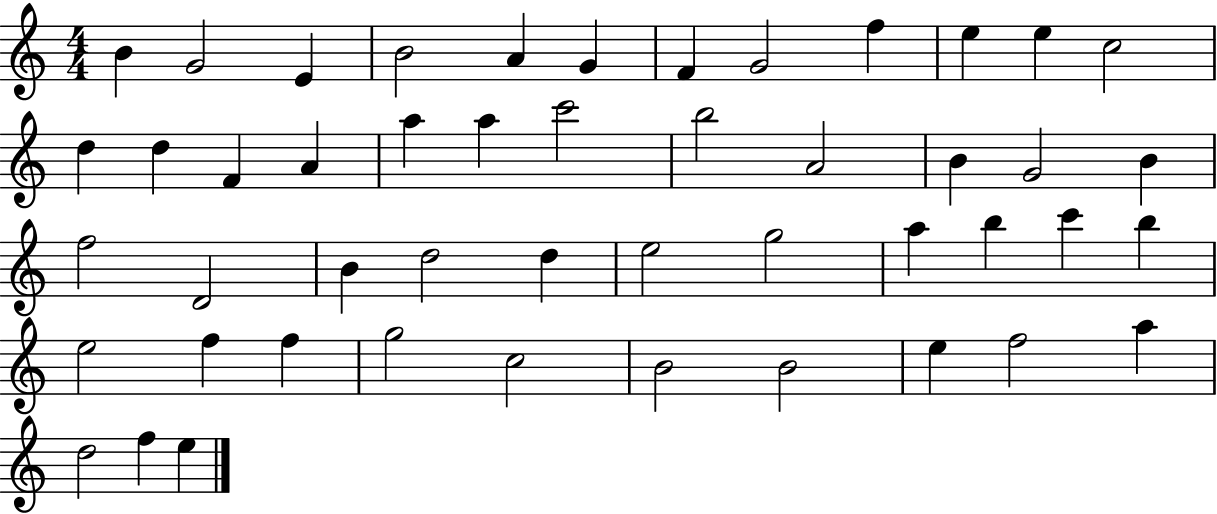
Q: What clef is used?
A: treble